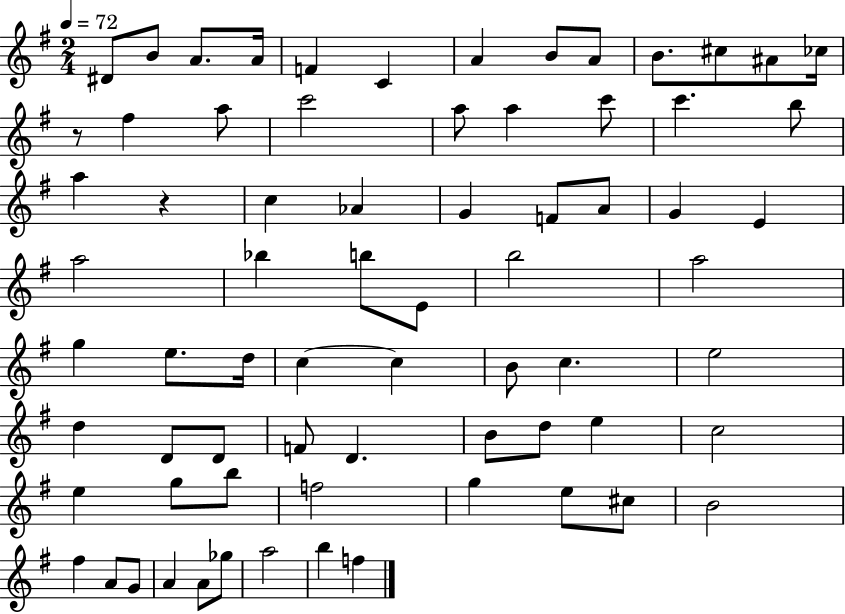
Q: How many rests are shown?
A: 2